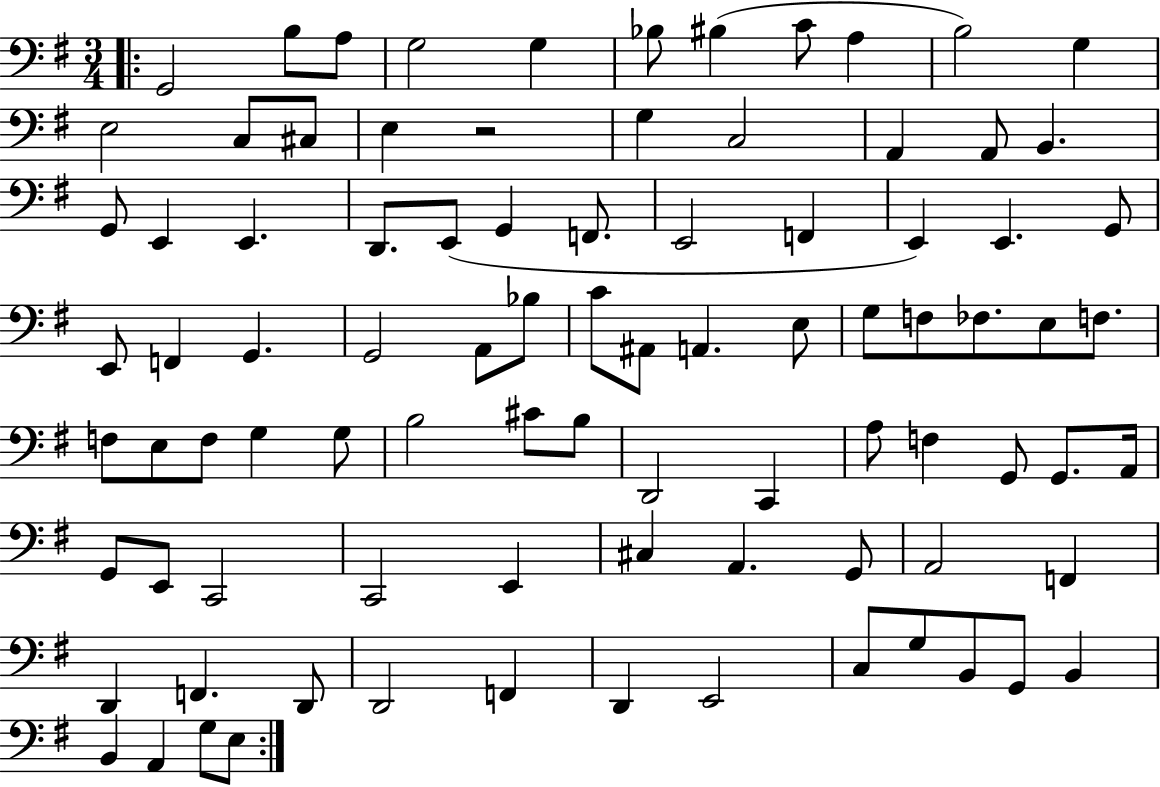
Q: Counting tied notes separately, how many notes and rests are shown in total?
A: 89